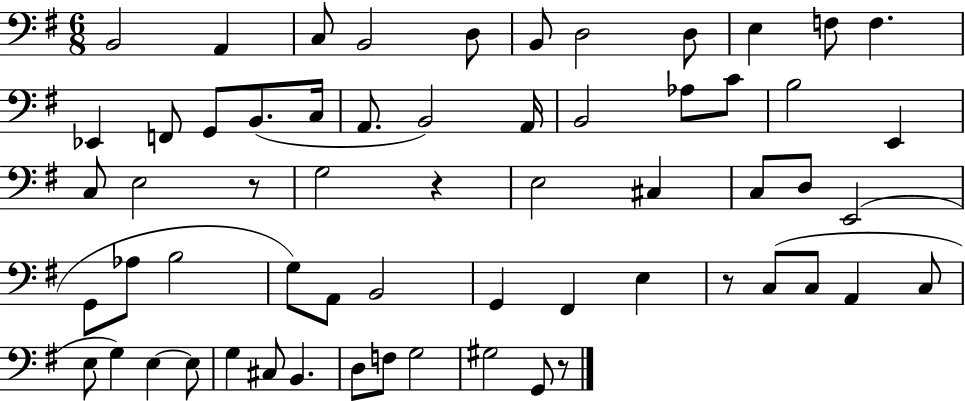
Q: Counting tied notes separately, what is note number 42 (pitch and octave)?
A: C3